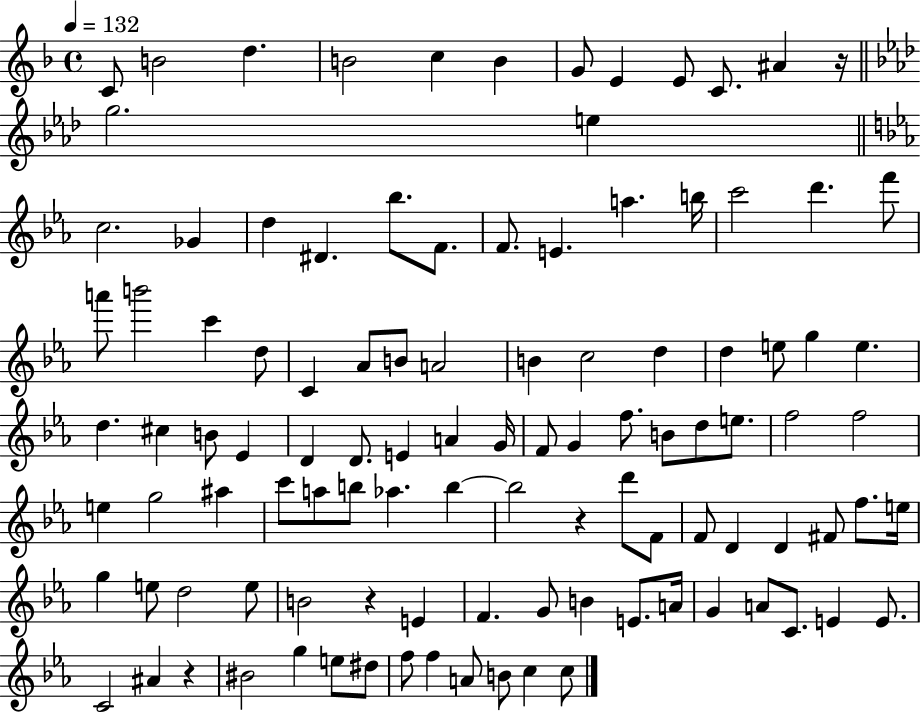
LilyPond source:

{
  \clef treble
  \time 4/4
  \defaultTimeSignature
  \key f \major
  \tempo 4 = 132
  c'8 b'2 d''4. | b'2 c''4 b'4 | g'8 e'4 e'8 c'8. ais'4 r16 | \bar "||" \break \key aes \major g''2. e''4 | \bar "||" \break \key ees \major c''2. ges'4 | d''4 dis'4. bes''8. f'8. | f'8. e'4. a''4. b''16 | c'''2 d'''4. f'''8 | \break a'''8 b'''2 c'''4 d''8 | c'4 aes'8 b'8 a'2 | b'4 c''2 d''4 | d''4 e''8 g''4 e''4. | \break d''4. cis''4 b'8 ees'4 | d'4 d'8. e'4 a'4 g'16 | f'8 g'4 f''8. b'8 d''8 e''8. | f''2 f''2 | \break e''4 g''2 ais''4 | c'''8 a''8 b''8 aes''4. b''4~ | b''2 r4 d'''8 f'8 | f'8 d'4 d'4 fis'8 f''8. e''16 | \break g''4 e''8 d''2 e''8 | b'2 r4 e'4 | f'4. g'8 b'4 e'8. a'16 | g'4 a'8 c'8. e'4 e'8. | \break c'2 ais'4 r4 | bis'2 g''4 e''8 dis''8 | f''8 f''4 a'8 b'8 c''4 c''8 | \bar "|."
}